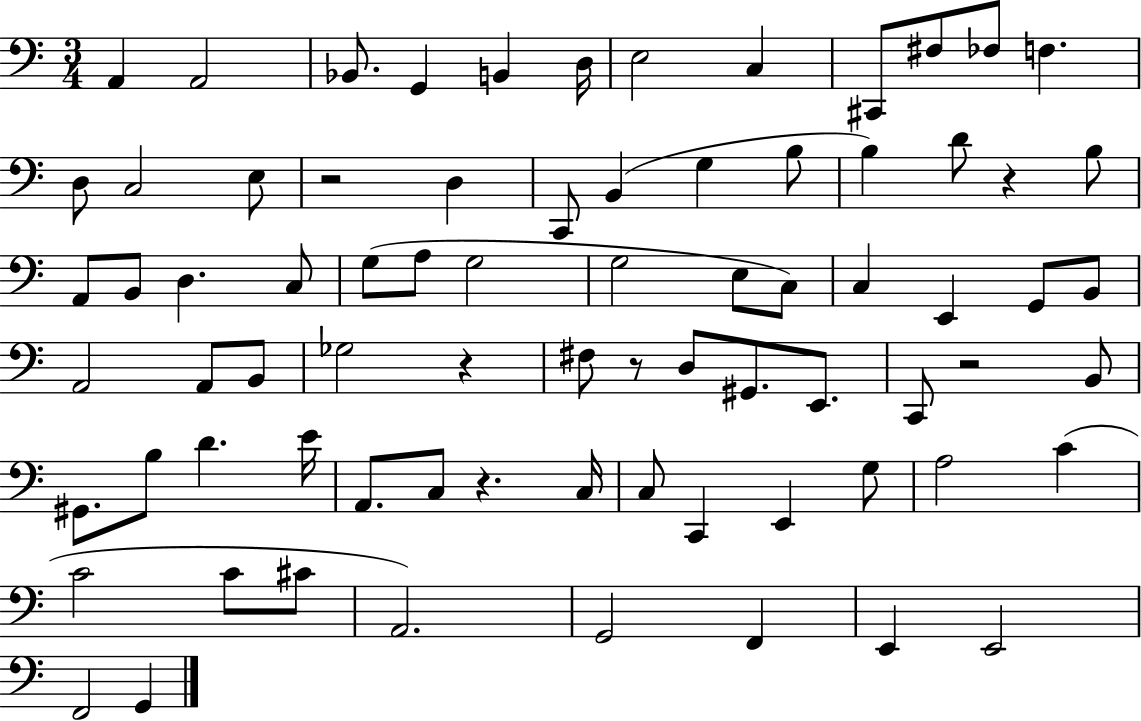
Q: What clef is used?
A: bass